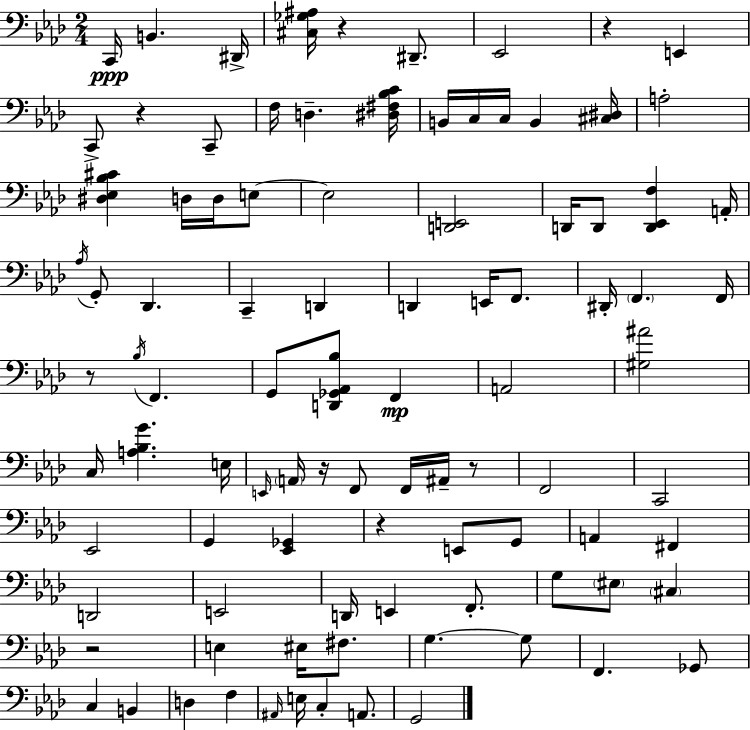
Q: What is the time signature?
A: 2/4